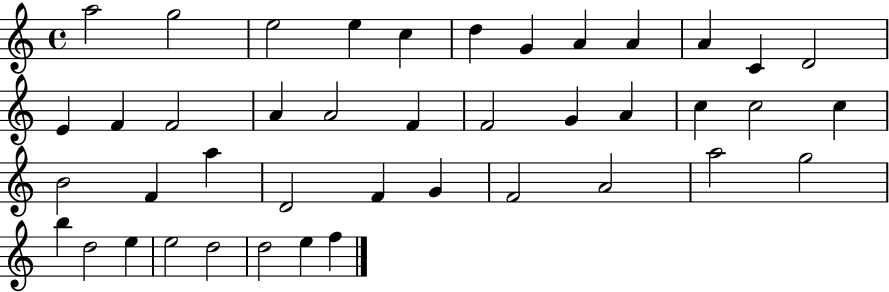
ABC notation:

X:1
T:
M:C
L:1/8
K:C
a4 g4 | e4 e2 c2 | d2 G2 A2 A2 | A2 C2 D4 |
E2 F2 F4 | A2 A4 F2 | F4 G2 A2 | c2 c4 c2 |
B4 F2 a2 | D4 F2 G2 | F4 A4 | a4 g4 |
b2 d4 e2 | e4 d4 | d4 e2 f2 |]